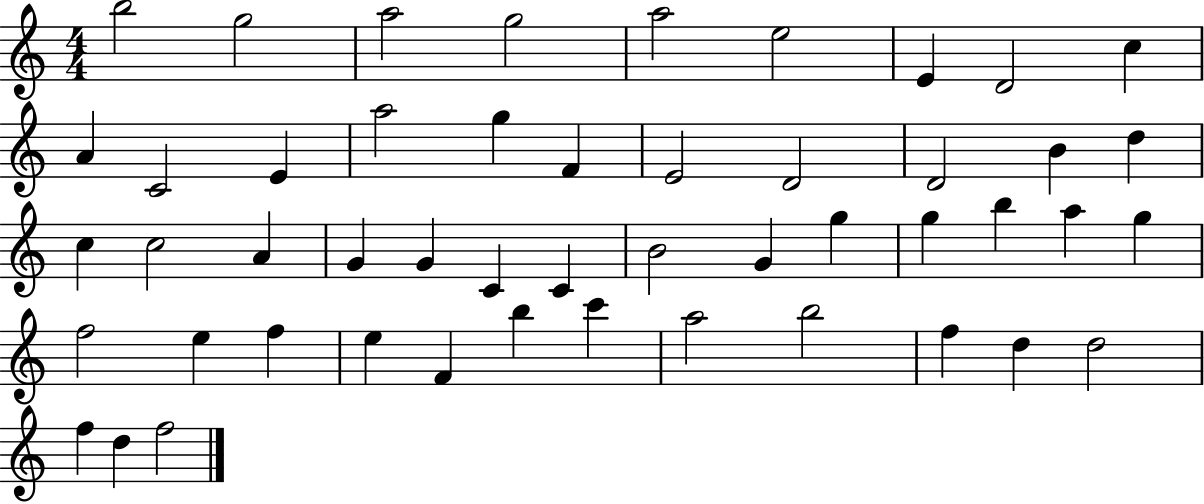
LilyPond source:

{
  \clef treble
  \numericTimeSignature
  \time 4/4
  \key c \major
  b''2 g''2 | a''2 g''2 | a''2 e''2 | e'4 d'2 c''4 | \break a'4 c'2 e'4 | a''2 g''4 f'4 | e'2 d'2 | d'2 b'4 d''4 | \break c''4 c''2 a'4 | g'4 g'4 c'4 c'4 | b'2 g'4 g''4 | g''4 b''4 a''4 g''4 | \break f''2 e''4 f''4 | e''4 f'4 b''4 c'''4 | a''2 b''2 | f''4 d''4 d''2 | \break f''4 d''4 f''2 | \bar "|."
}